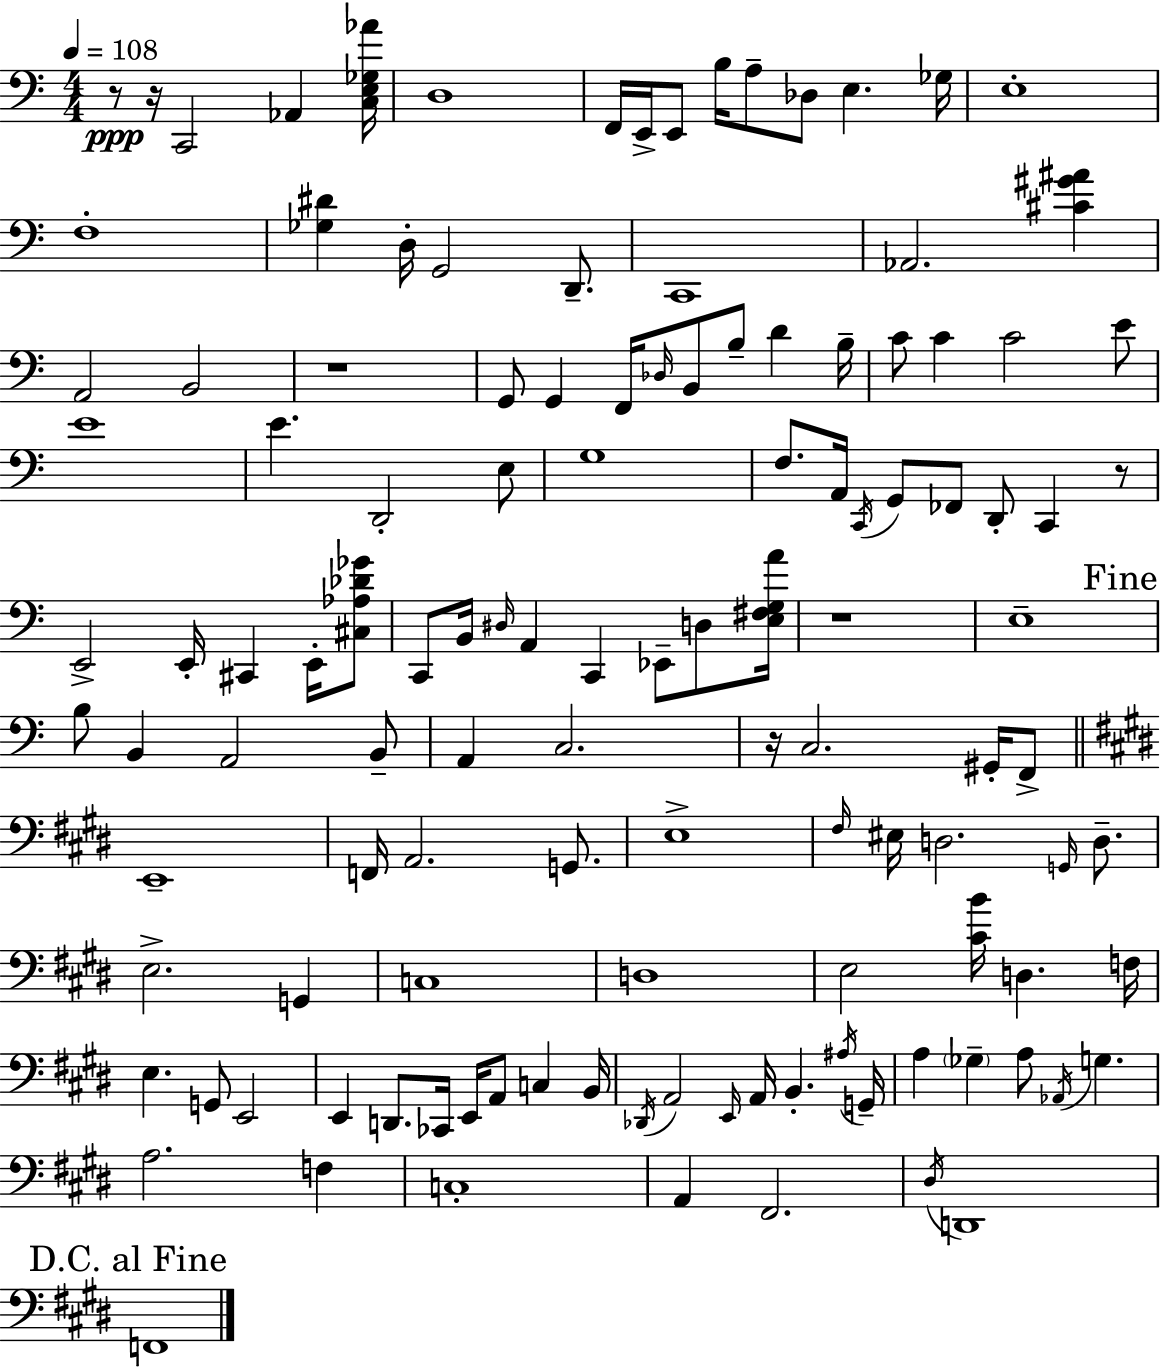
{
  \clef bass
  \numericTimeSignature
  \time 4/4
  \key a \minor
  \tempo 4 = 108
  r8\ppp r16 c,2 aes,4 <c e ges aes'>16 | d1 | f,16 e,16-> e,8 b16 a8-- des8 e4. ges16 | e1-. | \break f1-. | <ges dis'>4 d16-. g,2 d,8.-- | c,1 | aes,2. <cis' gis' ais'>4 | \break a,2 b,2 | r1 | g,8 g,4 f,16 \grace { des16 } b,8 b8-- d'4 b16-- | c'8 c'4 c'2 e'8 | \break e'1 | e'4. d,2-. e8 | g1 | f8. a,16 \acciaccatura { c,16 } g,8 fes,8 d,8-. c,4 r8 | \break e,2-> e,16-. cis,4 e,16-. <cis aes des' ges'>8 | c,8 b,16 \grace { dis16 } a,4 c,4 ees,8-- d8 <e fis g a'>16 | r1 | e1-- | \break \once \override Score.RehearsalMark.break-visibility = #begin-of-line-invisible \once \override Score.RehearsalMark.self-alignment-X = #RIGHT \mark "Fine" b8 b,4 a,2 b,8-- | a,4 c2. | r16 c2. gis,16-. f,8-> | \bar "||" \break \key e \major e,1-- | f,16 a,2. g,8. | e1-> | \grace { fis16 } eis16 d2. \grace { g,16 } d8.-- | \break e2.-> g,4 | c1 | d1 | e2 <cis' b'>16 d4. f16 | \break e4. g,8 e,2 | e,4 d,8. ces,16 e,16 a,8 c4 b,16 | \acciaccatura { des,16 } a,2 \grace { e,16 } a,16 b,4.-. \acciaccatura { ais16 } g,16-- | a4 \parenthesize ges4-- a8 \acciaccatura { aes,16 } g4. | \break a2. f4 | c1-. | a,4 fis,2. | \acciaccatura { dis16 } d,1 | \break f,1 | \once \override Score.RehearsalMark.break-visibility = #begin-of-line-invisible \once \override Score.RehearsalMark.self-alignment-X = #RIGHT \mark "D.C. al Fine" \bar "|."
}